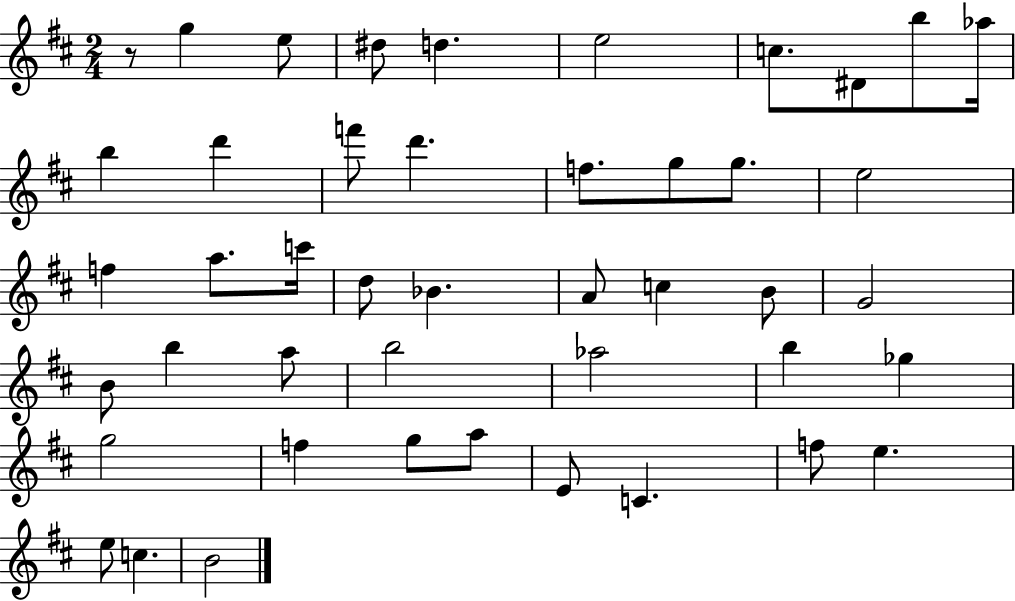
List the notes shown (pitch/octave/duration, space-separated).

R/e G5/q E5/e D#5/e D5/q. E5/h C5/e. D#4/e B5/e Ab5/s B5/q D6/q F6/e D6/q. F5/e. G5/e G5/e. E5/h F5/q A5/e. C6/s D5/e Bb4/q. A4/e C5/q B4/e G4/h B4/e B5/q A5/e B5/h Ab5/h B5/q Gb5/q G5/h F5/q G5/e A5/e E4/e C4/q. F5/e E5/q. E5/e C5/q. B4/h